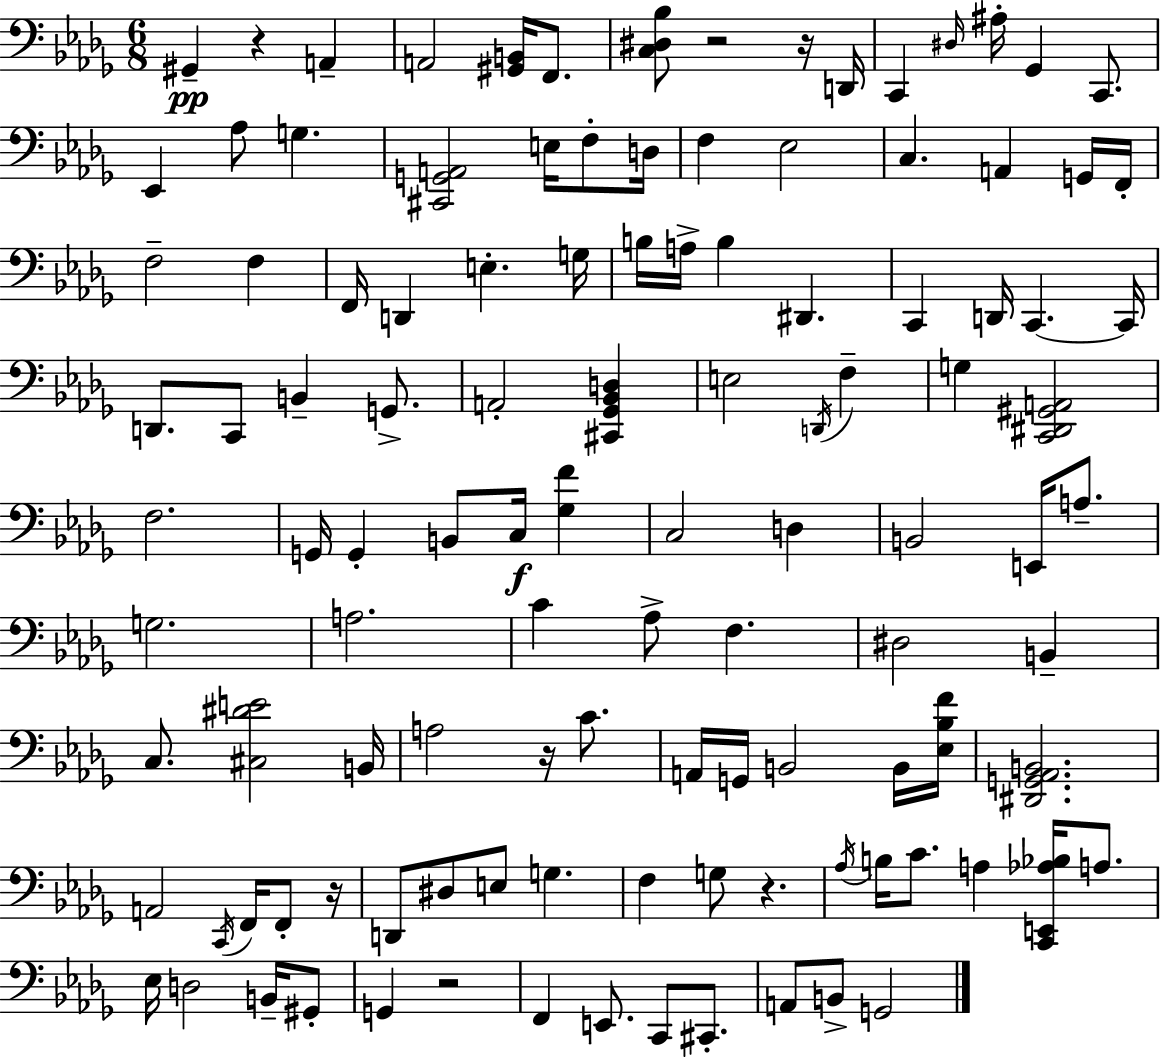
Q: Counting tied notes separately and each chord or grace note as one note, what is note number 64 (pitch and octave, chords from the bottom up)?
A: C4